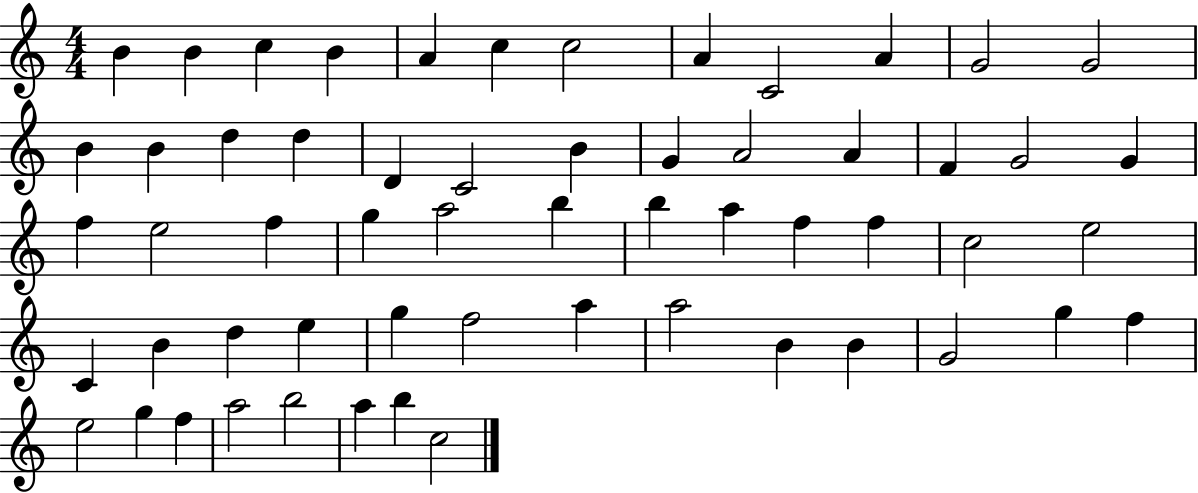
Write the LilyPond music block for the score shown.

{
  \clef treble
  \numericTimeSignature
  \time 4/4
  \key c \major
  b'4 b'4 c''4 b'4 | a'4 c''4 c''2 | a'4 c'2 a'4 | g'2 g'2 | \break b'4 b'4 d''4 d''4 | d'4 c'2 b'4 | g'4 a'2 a'4 | f'4 g'2 g'4 | \break f''4 e''2 f''4 | g''4 a''2 b''4 | b''4 a''4 f''4 f''4 | c''2 e''2 | \break c'4 b'4 d''4 e''4 | g''4 f''2 a''4 | a''2 b'4 b'4 | g'2 g''4 f''4 | \break e''2 g''4 f''4 | a''2 b''2 | a''4 b''4 c''2 | \bar "|."
}